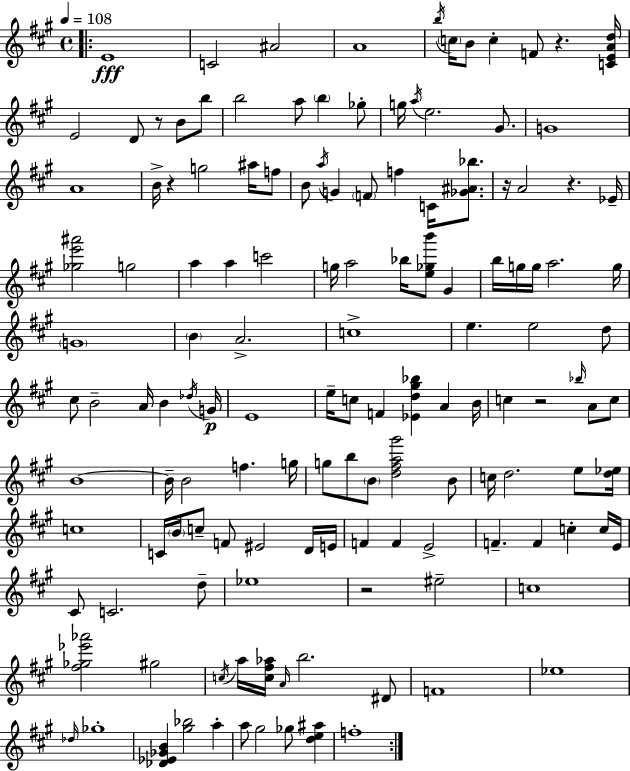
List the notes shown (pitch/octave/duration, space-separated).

E4/w C4/h A#4/h A4/w {B5/s} C5/s B4/e C5/q F4/e R/q. [C4,E4,A4,D5]/s E4/h D4/e R/e B4/e B5/e B5/h A5/e B5/q Gb5/e G5/s {A5/s} E5/h. G#4/e. G4/w A4/w B4/s R/q G5/h A#5/s F5/e B4/e {A5/s} G4/q F4/e F5/q C4/s [Gb4,A#4,Bb5]/e. R/s A4/h R/q. Eb4/s [Gb5,E6,A#6]/h G5/h A5/q A5/q C6/h G5/s A5/h Bb5/s [E5,Gb5,B6]/e G#4/q B5/s G5/s G5/s A5/h. G5/s G4/w B4/q A4/h. C5/w E5/q. E5/h D5/e C#5/e B4/h A4/s B4/q {Db5/s} G4/s E4/w E5/s C5/e F4/q [Eb4,D5,G#5,Bb5]/q A4/q B4/s C5/q R/h {Bb5/s} A4/e C5/e B4/w B4/s B4/h F5/q. G5/s G5/e B5/e B4/e [D5,F#5,A5,G#6]/h B4/e C5/s D5/h. E5/e [D5,Eb5]/s C5/w C4/s B4/s C5/e F4/e E#4/h D4/s E4/s F4/q F4/q E4/h F4/q. F4/q C5/q C5/s E4/s C#4/e C4/h. D5/e Eb5/w R/h E#5/h C5/w [F#5,Gb5,Eb6,Ab6]/h G#5/h {C5/s} A5/s [C5,F#5,Ab5]/s {A4/s} B5/h. D#4/e F4/w Eb5/w {Db5/s} Gb5/w [Db4,Eb4,Gb4,B4]/q [G#5,Bb5]/h A5/q A5/e G#5/h Gb5/e [D5,E5,A#5]/q F5/w